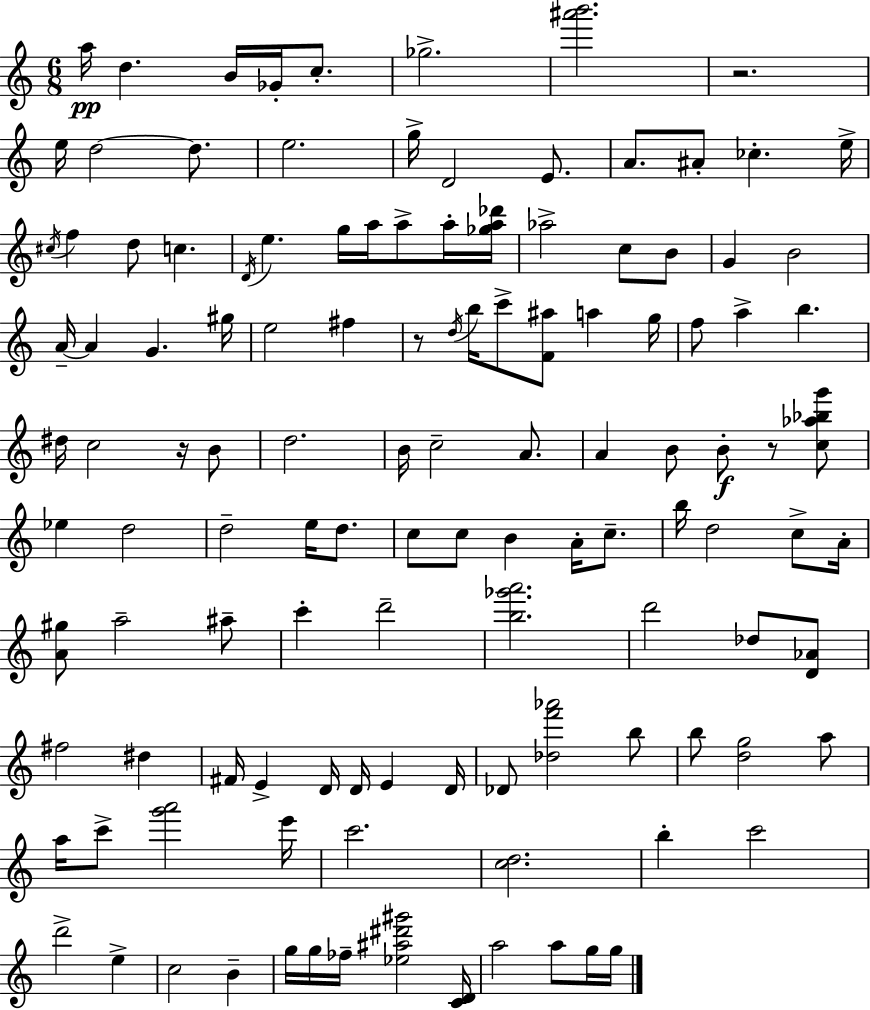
X:1
T:
M:6/8
L:1/8
K:C
!pp!a/2 d3 B/2 ._G/2 .c3/2 | !accent!_g6 | [^a'b']6 | z6 |
e/2 d4- d3/2 | e6 | !accent!g/2 D4 E3/2 | A3/2 .^A ._c3 !accent!e/2 |
{/^c/2} f2 d =c3 | {/D/2} e3 g/2 a/2 !accent!a .a/2 [_ga_d']/2 | !accent!_a4 c B | G2 B4 |
!tenuto!A/2- A2 G3 ^g/2 | e4 ^f2 | z {/d/2} b/2 !accent!c' [F^a] =a2 g/2 | f !accent!a2 b3 |
^d/2 c4 z/2 B | d6 | B/2 !tenuto!c4 A3/2 | A2 B !f!.B z [c_a_bg'] |
_e2 d4 | !tenuto!d4 e/2 d3/2 | c c B2 .A/2 !tenuto!c3/2 | b/2 d4 !accent!c .A/2 |
[A^g] !tenuto!a4 !tenuto!^a | .c'2 !tenuto!d'4 | [b_g'a']6 | d'4 _d [=D_A] |
^f4 ^d2 | ^F/2 !accent!E2 D/2 D/2 E2 D/2 | _D [_df'_a']4 b | b [dg]4 a |
a/2 !accent!c' [g'a']4 e'/2 | c'6 | [cd]6 | .b2 c'4 |
!accent!d'4 !accent!e2 | c4 !tenuto!B2 | g/2 g/2 !tenuto!_f/2 [_e^a^d'^g']4 [C=D]/2 | a4 a g/2 g/2 |]